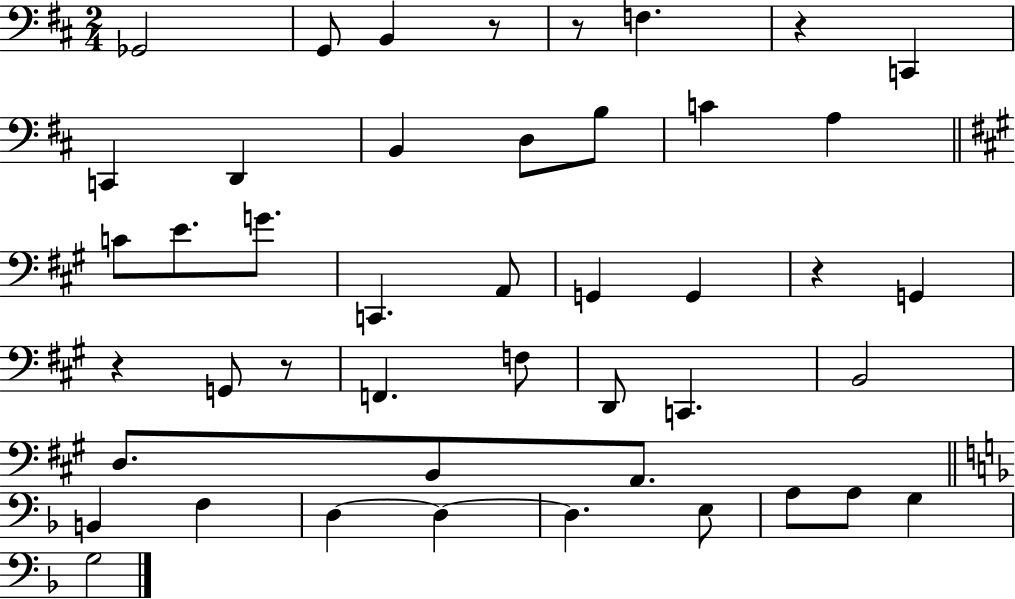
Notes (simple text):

Gb2/h G2/e B2/q R/e R/e F3/q. R/q C2/q C2/q D2/q B2/q D3/e B3/e C4/q A3/q C4/e E4/e. G4/e. C2/q. A2/e G2/q G2/q R/q G2/q R/q G2/e R/e F2/q. F3/e D2/e C2/q. B2/h D3/e. B2/e A2/e. B2/q F3/q D3/q D3/q D3/q. E3/e A3/e A3/e G3/q G3/h